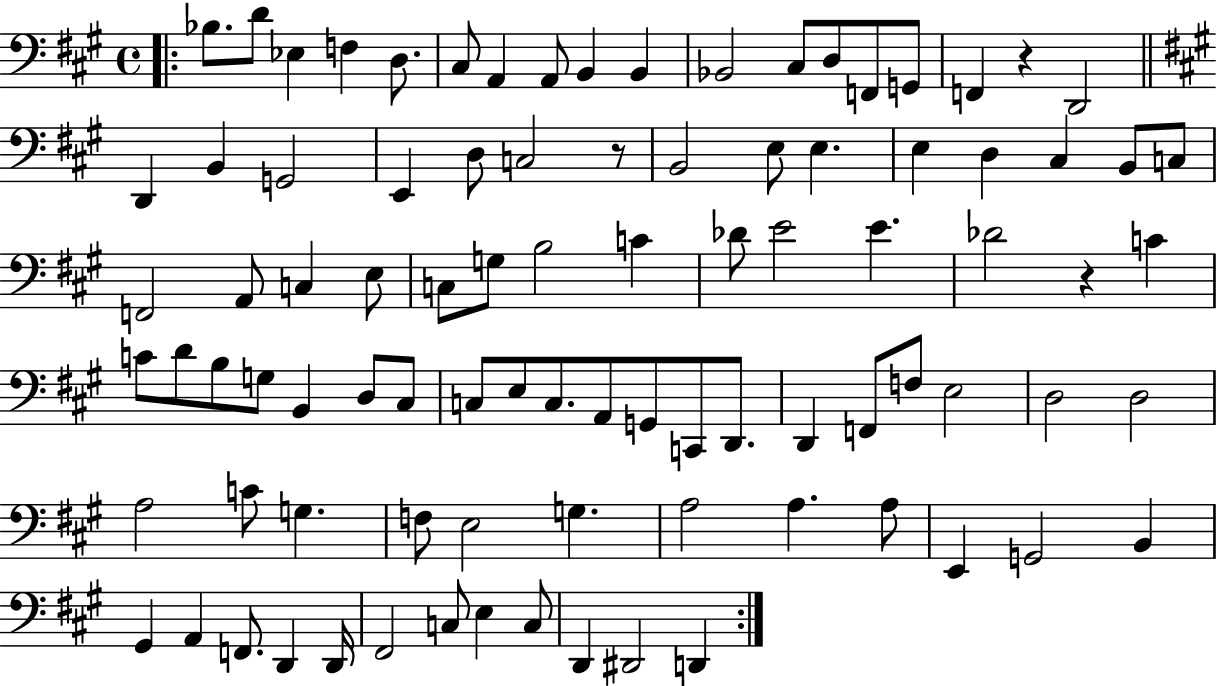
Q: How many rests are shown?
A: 3